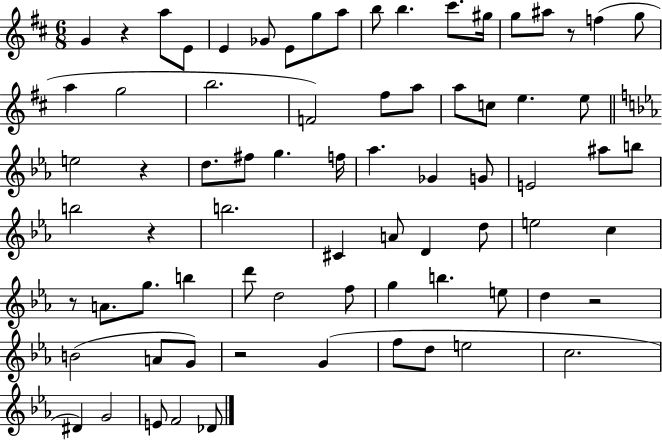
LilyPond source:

{
  \clef treble
  \numericTimeSignature
  \time 6/8
  \key d \major
  g'4 r4 a''8 e'8 | e'4 ges'8 e'8 g''8 a''8 | b''8 b''4. cis'''8. gis''16 | g''8 ais''8 r8 f''4( g''8 | \break a''4 g''2 | b''2. | f'2) fis''8 a''8 | a''8 c''8 e''4. e''8 | \break \bar "||" \break \key c \minor e''2 r4 | d''8. fis''8 g''4. f''16 | aes''4. ges'4 g'8 | e'2 ais''8 b''8 | \break b''2 r4 | b''2. | cis'4 a'8 d'4 d''8 | e''2 c''4 | \break r8 a'8. g''8. b''4 | d'''8 d''2 f''8 | g''4 b''4. e''8 | d''4 r2 | \break b'2( a'8 g'8) | r2 g'4( | f''8 d''8 e''2 | c''2. | \break dis'4) g'2 | e'8 f'2 des'8 | \bar "|."
}